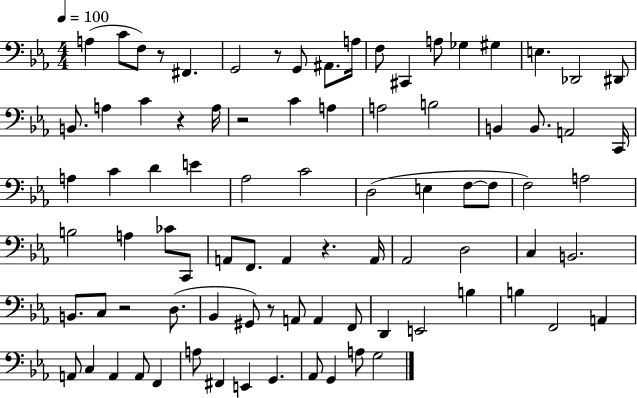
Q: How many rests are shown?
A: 7